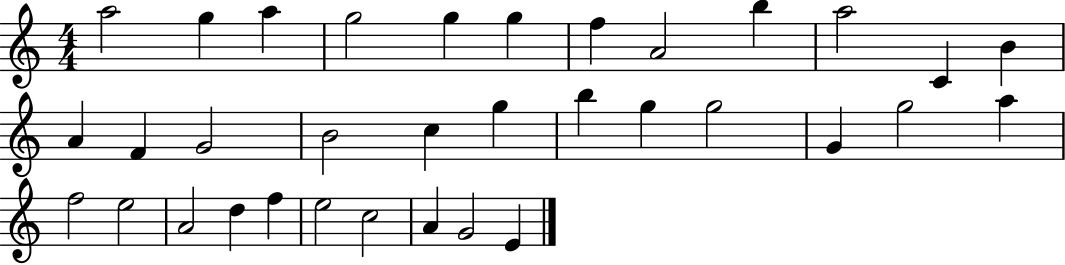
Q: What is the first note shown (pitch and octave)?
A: A5